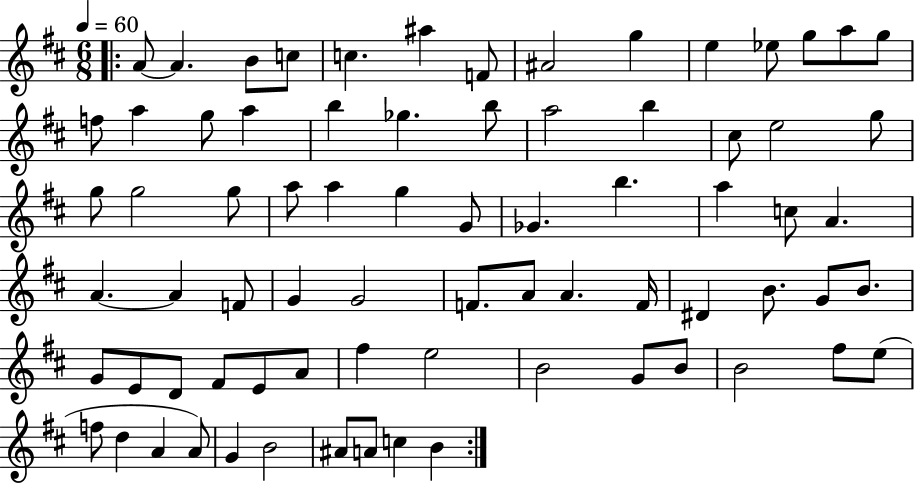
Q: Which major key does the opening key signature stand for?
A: D major